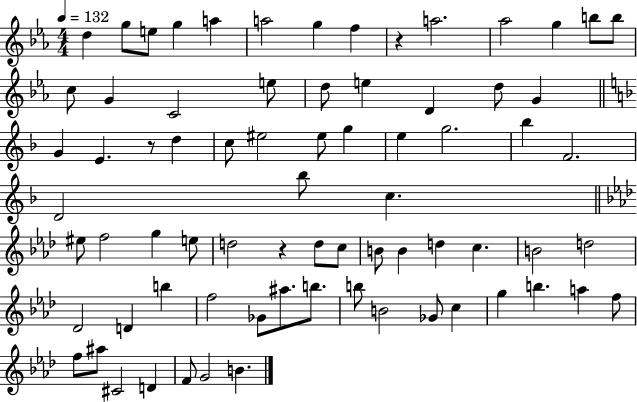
D5/q G5/e E5/e G5/q A5/q A5/h G5/q F5/q R/q A5/h. Ab5/h G5/q B5/e B5/e C5/e G4/q C4/h E5/e D5/e E5/q D4/q D5/e G4/q G4/q E4/q. R/e D5/q C5/e E#5/h E#5/e G5/q E5/q G5/h. Bb5/q F4/h. D4/h Bb5/e C5/q. E#5/e F5/h G5/q E5/e D5/h R/q D5/e C5/e B4/e B4/q D5/q C5/q. B4/h D5/h Db4/h D4/q B5/q F5/h Gb4/e A#5/e. B5/e. B5/e B4/h Gb4/e C5/q G5/q B5/q. A5/q F5/e F5/e A#5/e C#4/h D4/q F4/e G4/h B4/q.